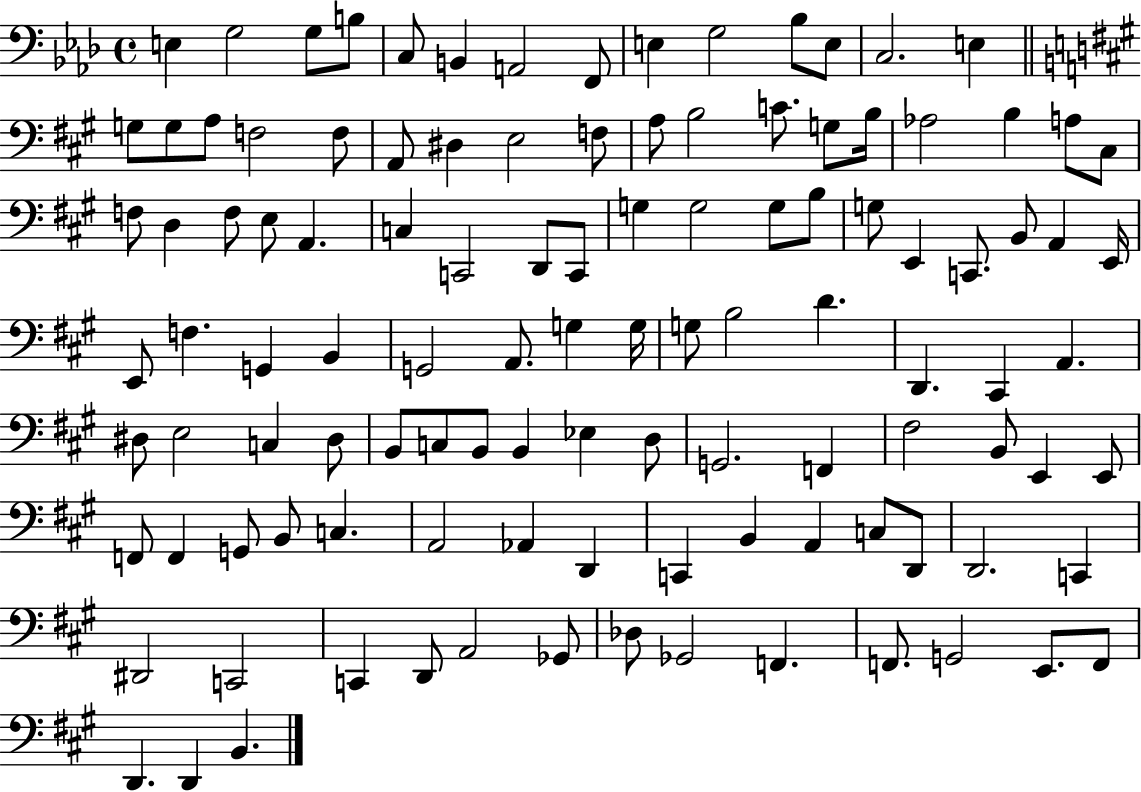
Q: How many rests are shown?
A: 0